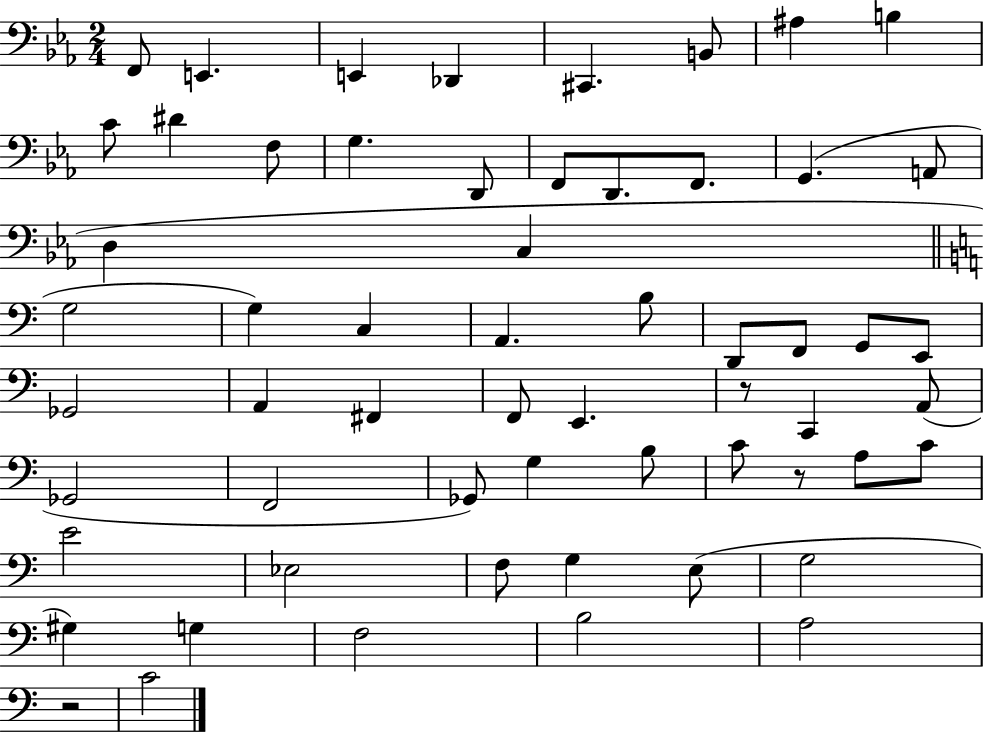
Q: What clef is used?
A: bass